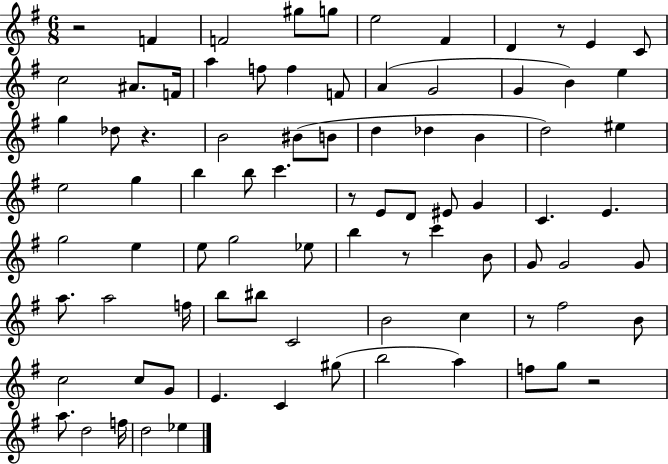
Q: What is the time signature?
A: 6/8